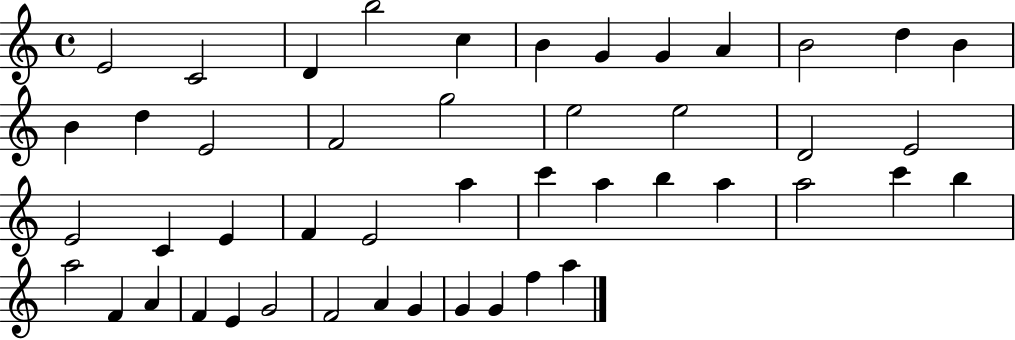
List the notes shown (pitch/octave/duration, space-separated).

E4/h C4/h D4/q B5/h C5/q B4/q G4/q G4/q A4/q B4/h D5/q B4/q B4/q D5/q E4/h F4/h G5/h E5/h E5/h D4/h E4/h E4/h C4/q E4/q F4/q E4/h A5/q C6/q A5/q B5/q A5/q A5/h C6/q B5/q A5/h F4/q A4/q F4/q E4/q G4/h F4/h A4/q G4/q G4/q G4/q F5/q A5/q